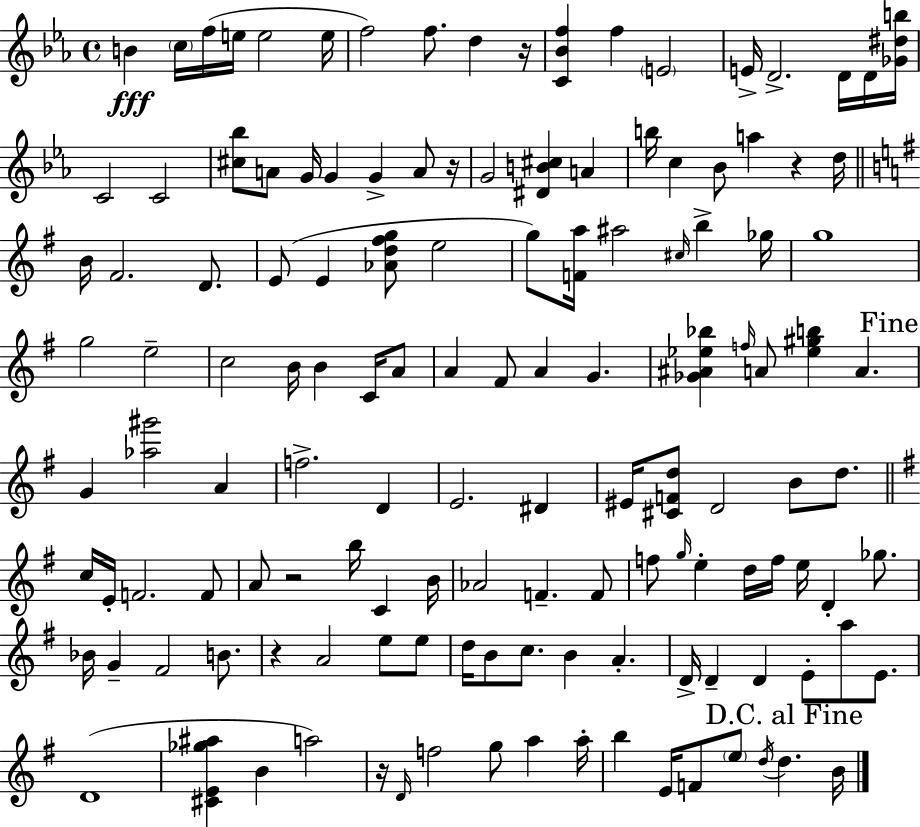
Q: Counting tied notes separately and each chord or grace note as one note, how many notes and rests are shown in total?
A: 134